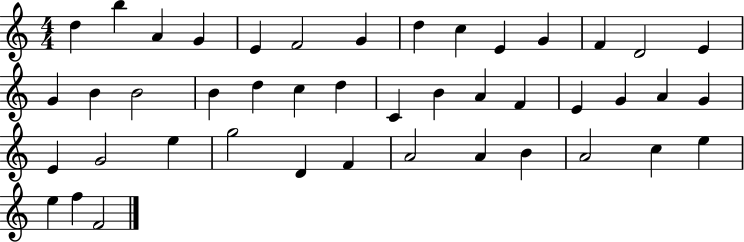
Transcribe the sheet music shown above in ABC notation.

X:1
T:
M:4/4
L:1/8
K:C
d2 b2 A2 G2 | E2 F4 G2 | d2 c2 E2 G2 | F2 D4 E2 |
G2 B2 B4 | B2 d2 c2 d2 | C2 B2 A2 F2 | E2 G2 A2 G2 |
E2 G4 e2 | g4 D2 F2 | A4 A2 B2 | A4 c2 e2 |
e2 f2 F4 |]